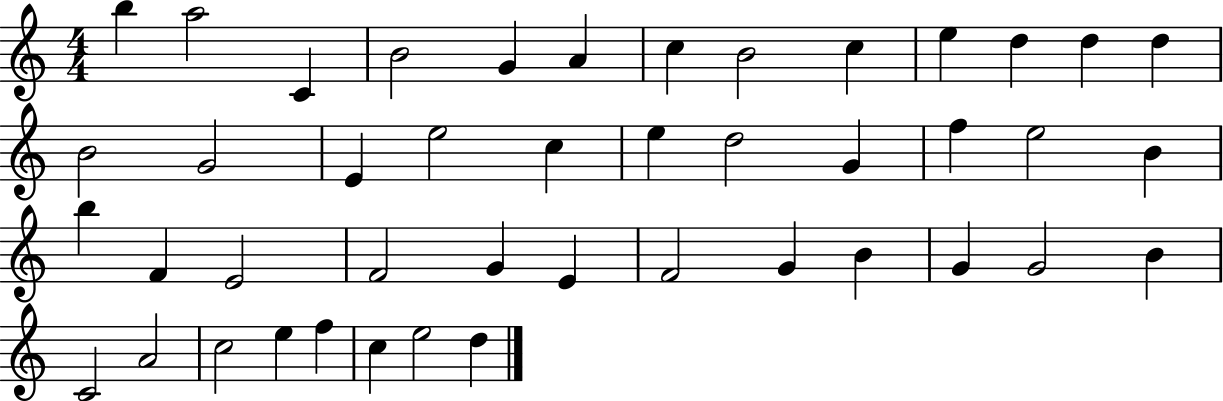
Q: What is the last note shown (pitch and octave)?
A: D5